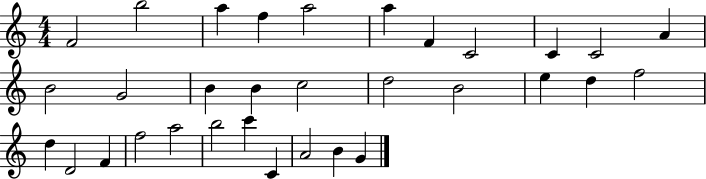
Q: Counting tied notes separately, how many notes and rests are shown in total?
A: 32